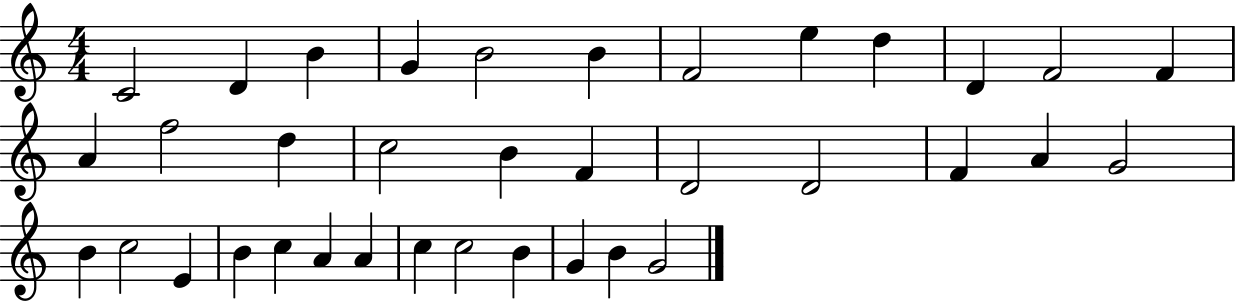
{
  \clef treble
  \numericTimeSignature
  \time 4/4
  \key c \major
  c'2 d'4 b'4 | g'4 b'2 b'4 | f'2 e''4 d''4 | d'4 f'2 f'4 | \break a'4 f''2 d''4 | c''2 b'4 f'4 | d'2 d'2 | f'4 a'4 g'2 | \break b'4 c''2 e'4 | b'4 c''4 a'4 a'4 | c''4 c''2 b'4 | g'4 b'4 g'2 | \break \bar "|."
}